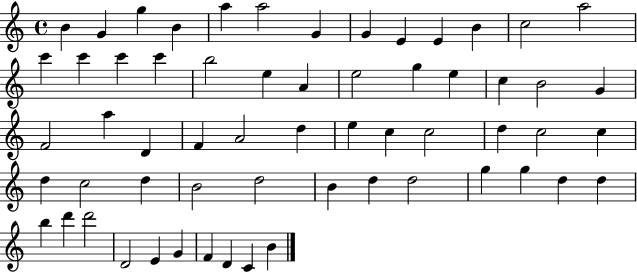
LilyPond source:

{
  \clef treble
  \time 4/4
  \defaultTimeSignature
  \key c \major
  b'4 g'4 g''4 b'4 | a''4 a''2 g'4 | g'4 e'4 e'4 b'4 | c''2 a''2 | \break c'''4 c'''4 c'''4 c'''4 | b''2 e''4 a'4 | e''2 g''4 e''4 | c''4 b'2 g'4 | \break f'2 a''4 d'4 | f'4 a'2 d''4 | e''4 c''4 c''2 | d''4 c''2 c''4 | \break d''4 c''2 d''4 | b'2 d''2 | b'4 d''4 d''2 | g''4 g''4 d''4 d''4 | \break b''4 d'''4 d'''2 | d'2 e'4 g'4 | f'4 d'4 c'4 b'4 | \bar "|."
}